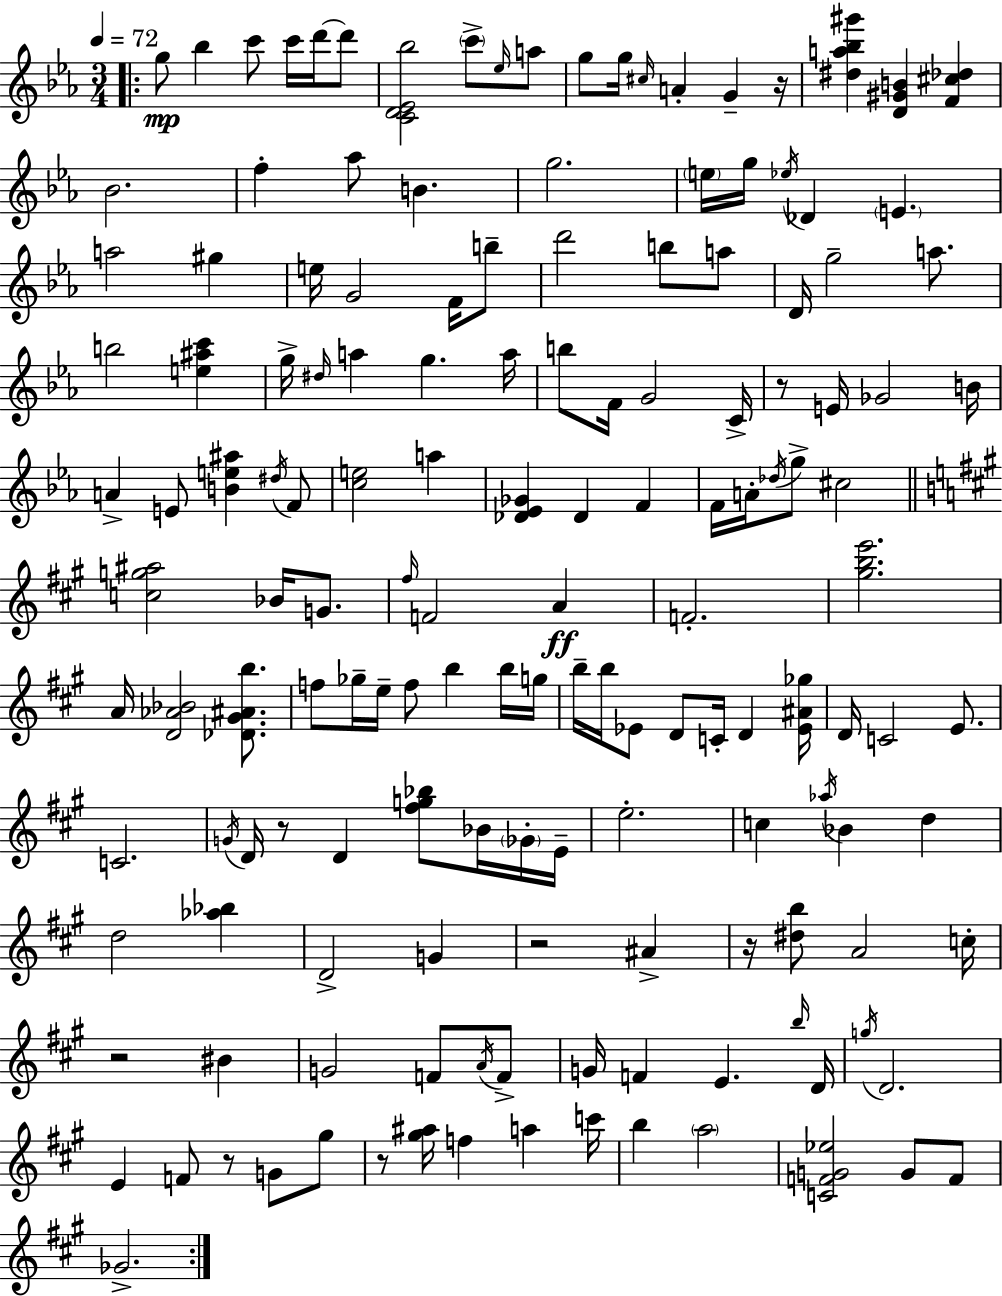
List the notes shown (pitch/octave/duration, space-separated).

G5/e Bb5/q C6/e C6/s D6/s D6/e [C4,D4,Eb4,Bb5]/h C6/e {Eb5/s} A5/e G5/e G5/s {C#5/s} A4/q G4/q R/s [D#5,A5,Bb5,G#6]/q [D4,G#4,B4]/q [F4,C#5,Db5]/q Bb4/h. F5/q Ab5/e B4/q. G5/h. E5/s G5/s {Eb5/s} Db4/q E4/q. A5/h G#5/q E5/s G4/h F4/s B5/e D6/h B5/e A5/e D4/s G5/h A5/e. B5/h [E5,A#5,C6]/q G5/s {D#5/s} A5/q G5/q. A5/s B5/e F4/s G4/h C4/s R/e E4/s Gb4/h B4/s A4/q E4/e [B4,E5,A#5]/q {D#5/s} F4/e [C5,E5]/h A5/q [Db4,Eb4,Gb4]/q Db4/q F4/q F4/s A4/s {Db5/s} G5/e C#5/h [C5,G5,A#5]/h Bb4/s G4/e. {F#5/s} F4/h A4/q F4/h. [G#5,B5,E6]/h. A4/s [D4,Ab4,Bb4]/h [Db4,G#4,A#4,B5]/e. F5/e Gb5/s E5/s F5/e B5/q B5/s G5/s B5/s B5/s Eb4/e D4/e C4/s D4/q [Eb4,A#4,Gb5]/s D4/s C4/h E4/e. C4/h. {G4/s} D4/s R/e D4/q [F#5,G5,Bb5]/e Bb4/s Gb4/s E4/s E5/h. C5/q {Ab5/s} Bb4/q D5/q D5/h [Ab5,Bb5]/q D4/h G4/q R/h A#4/q R/s [D#5,B5]/e A4/h C5/s R/h B#4/q G4/h F4/e {A4/s} F4/e G4/s F4/q E4/q. {B5/s} D4/s {G5/s} D4/h. E4/q F4/e R/e G4/e G#5/e R/e [G#5,A#5]/s F5/q A5/q C6/s B5/q A5/h [C4,F4,G4,Eb5]/h G4/e F4/e Gb4/h.